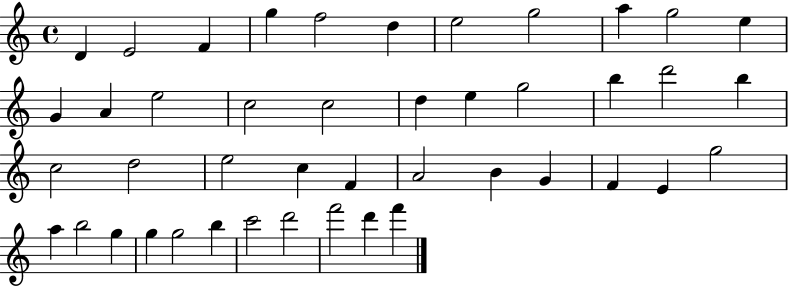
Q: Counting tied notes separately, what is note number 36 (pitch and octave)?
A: G5